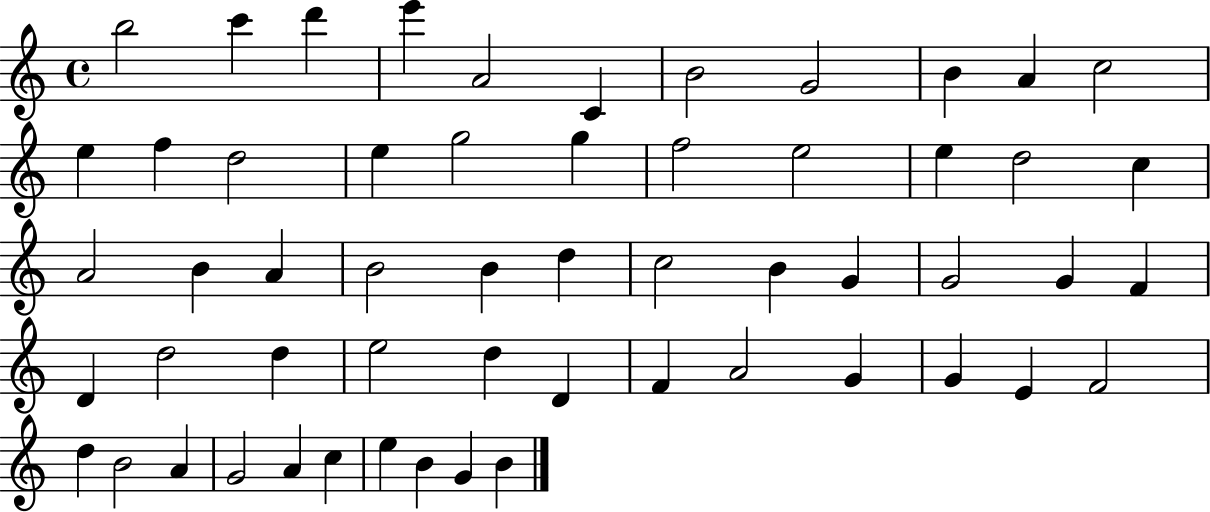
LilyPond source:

{
  \clef treble
  \time 4/4
  \defaultTimeSignature
  \key c \major
  b''2 c'''4 d'''4 | e'''4 a'2 c'4 | b'2 g'2 | b'4 a'4 c''2 | \break e''4 f''4 d''2 | e''4 g''2 g''4 | f''2 e''2 | e''4 d''2 c''4 | \break a'2 b'4 a'4 | b'2 b'4 d''4 | c''2 b'4 g'4 | g'2 g'4 f'4 | \break d'4 d''2 d''4 | e''2 d''4 d'4 | f'4 a'2 g'4 | g'4 e'4 f'2 | \break d''4 b'2 a'4 | g'2 a'4 c''4 | e''4 b'4 g'4 b'4 | \bar "|."
}